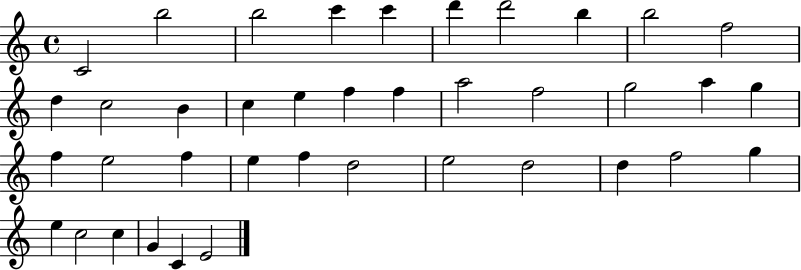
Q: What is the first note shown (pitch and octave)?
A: C4